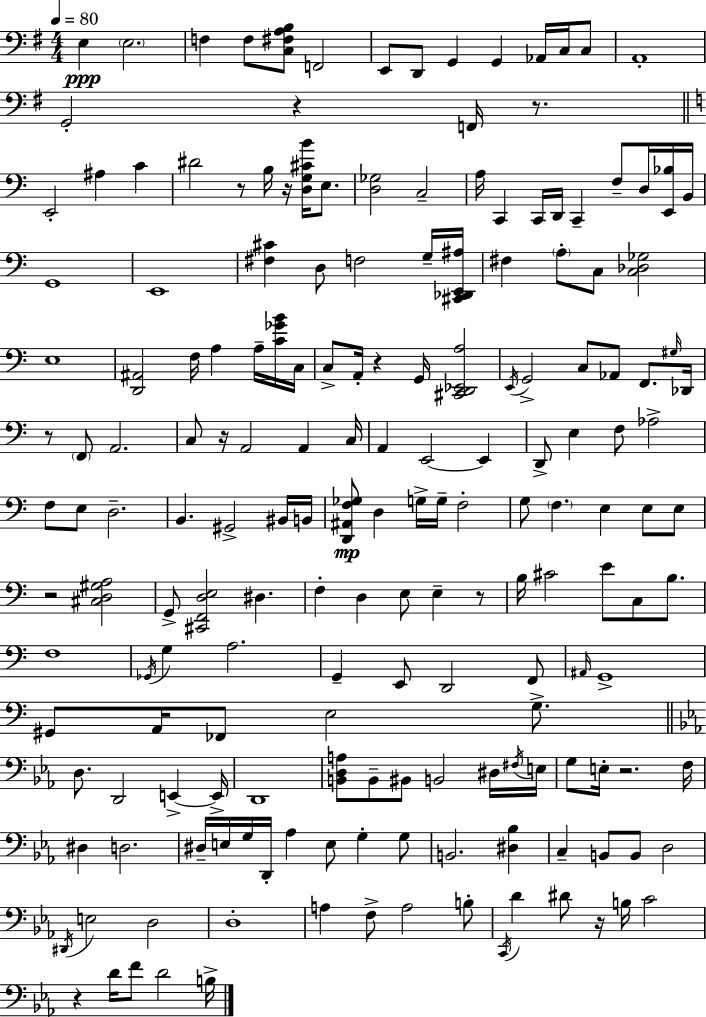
E3/q E3/h. F3/q F3/e [C3,F#3,A3,B3]/e F2/h E2/e D2/e G2/q G2/q Ab2/s C3/s C3/e A2/w G2/h R/q F2/s R/e. E2/h A#3/q C4/q D#4/h R/e B3/s R/s [D3,G3,C#4,B4]/s E3/e. [D3,Gb3]/h C3/h A3/s C2/q C2/s D2/s C2/q F3/e D3/s [E2,Bb3]/s B2/s G2/w E2/w [F#3,C#4]/q D3/e F3/h G3/s [C#2,Db2,E2,A#3]/s F#3/q A3/e C3/e [C3,Db3,Gb3]/h E3/w [D2,A#2]/h F3/s A3/q A3/s [C4,Gb4,B4]/s C3/s C3/e A2/s R/q G2/s [C#2,D2,Eb2,A3]/h {E2/s} G2/h C3/e Ab2/e F2/e. {G#3/s} Db2/s R/e F2/e A2/h. C3/e R/s A2/h A2/q C3/s A2/q E2/h E2/q D2/e E3/q F3/e Ab3/h F3/e E3/e D3/h. B2/q. G#2/h B#2/s B2/s [D2,A#2,F3,Gb3]/e D3/q G3/s G3/s F3/h G3/e F3/q. E3/q E3/e E3/e R/h [C#3,D3,G#3,A3]/h G2/e [C#2,F2,D3,E3]/h D#3/q. F3/q D3/q E3/e E3/q R/e B3/s C#4/h E4/e C3/e B3/e. F3/w {Gb2/s} G3/q A3/h. G2/q E2/e D2/h F2/e {A#2/s} G2/w G#2/e A2/s Fb2/e E3/h G3/e. D3/e. D2/h E2/q E2/s D2/w [B2,D3,A3]/e B2/e B#2/e B2/h D#3/s {F#3/s} E3/s G3/e E3/s R/h. F3/s D#3/q D3/h. D#3/s E3/s G3/s D2/s Ab3/q E3/e G3/q G3/e B2/h. [D#3,Bb3]/q C3/q B2/e B2/e D3/h {D#2/s} E3/h D3/h D3/w A3/q F3/e A3/h B3/e {C2/s} D4/q D#4/e R/s B3/s C4/h R/q D4/s F4/e D4/h B3/s